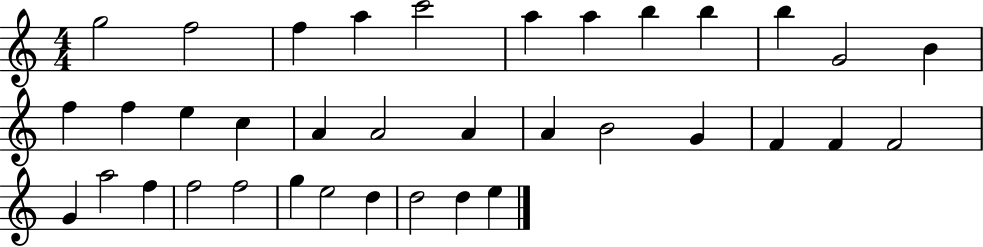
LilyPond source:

{
  \clef treble
  \numericTimeSignature
  \time 4/4
  \key c \major
  g''2 f''2 | f''4 a''4 c'''2 | a''4 a''4 b''4 b''4 | b''4 g'2 b'4 | \break f''4 f''4 e''4 c''4 | a'4 a'2 a'4 | a'4 b'2 g'4 | f'4 f'4 f'2 | \break g'4 a''2 f''4 | f''2 f''2 | g''4 e''2 d''4 | d''2 d''4 e''4 | \break \bar "|."
}